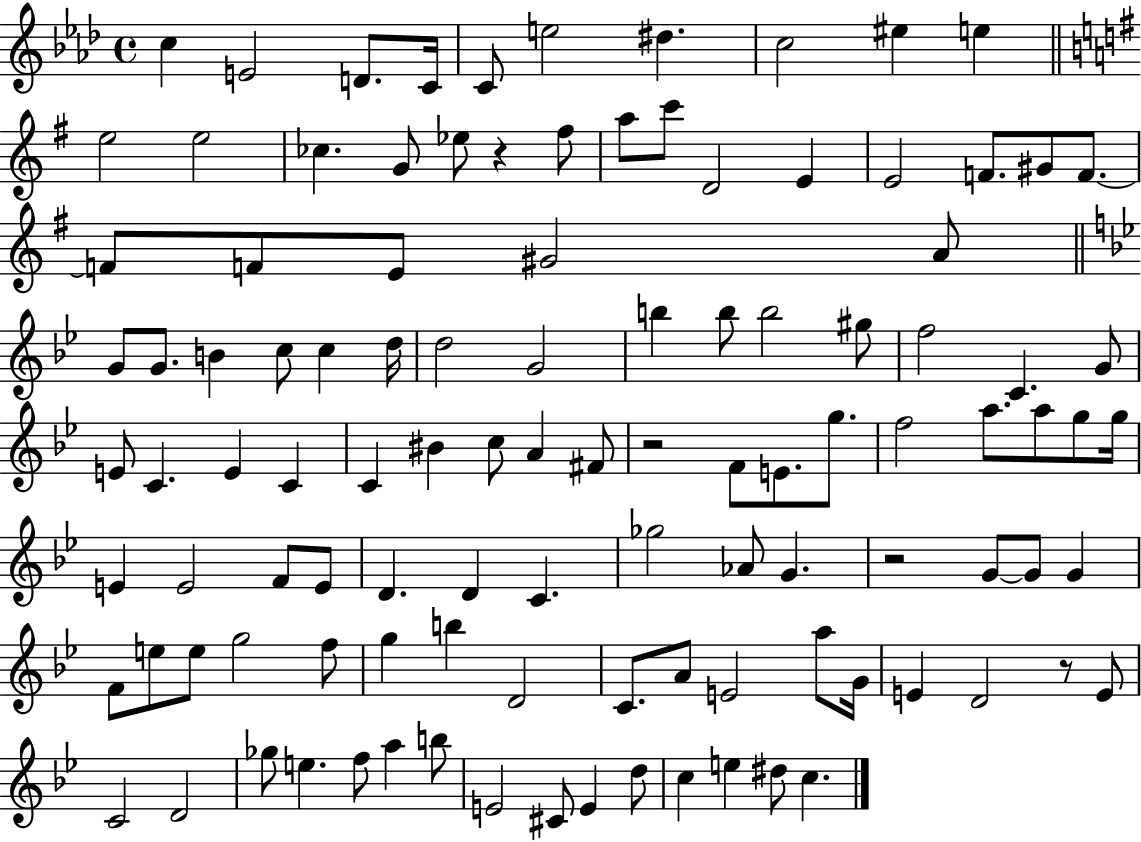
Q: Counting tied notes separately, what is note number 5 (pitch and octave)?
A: C4